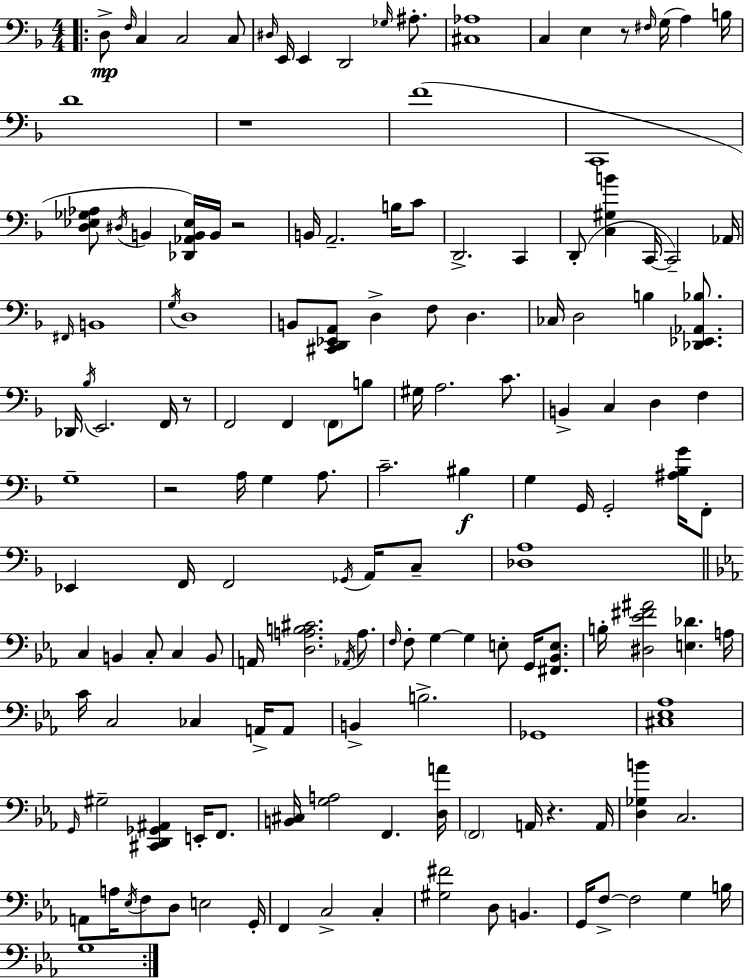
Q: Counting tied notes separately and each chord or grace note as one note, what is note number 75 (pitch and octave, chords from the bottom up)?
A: [A#3,Bb3,G4]